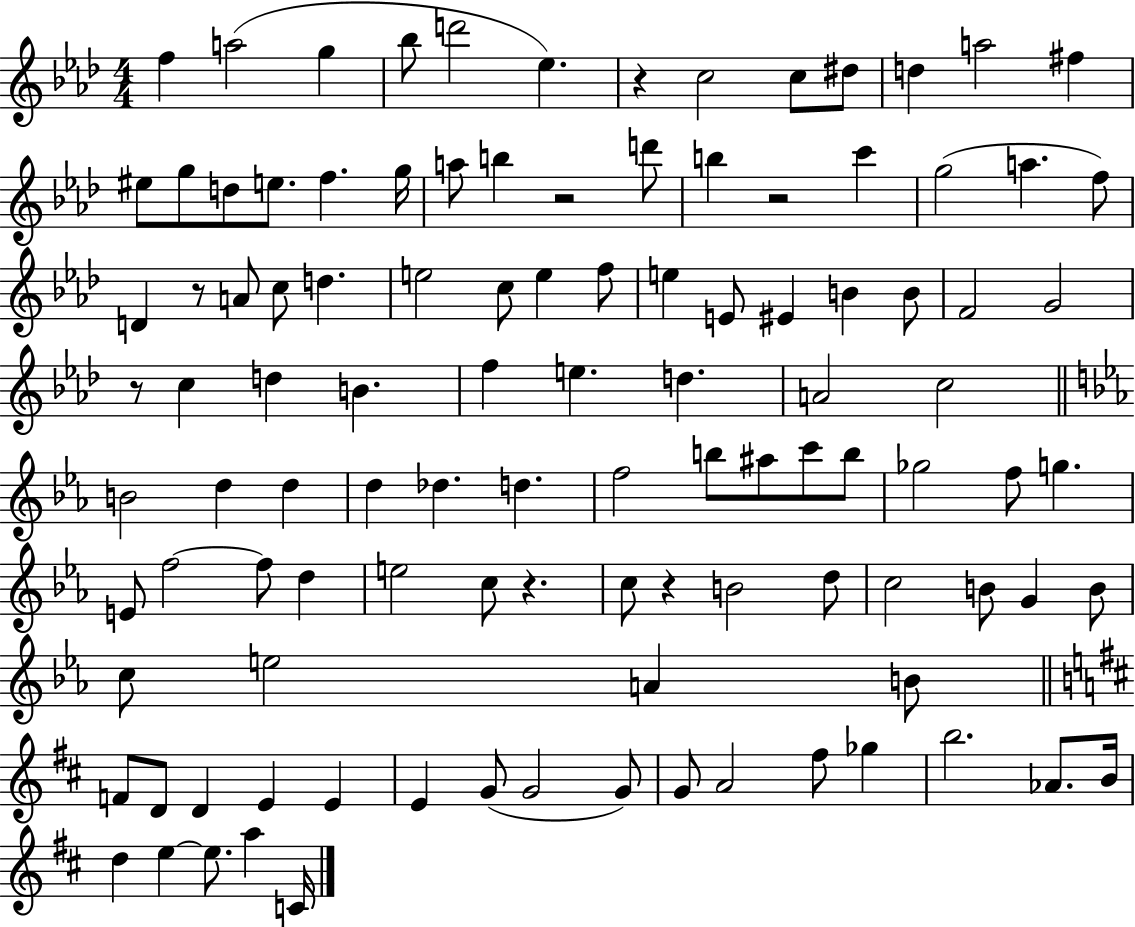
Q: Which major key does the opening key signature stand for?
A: Ab major